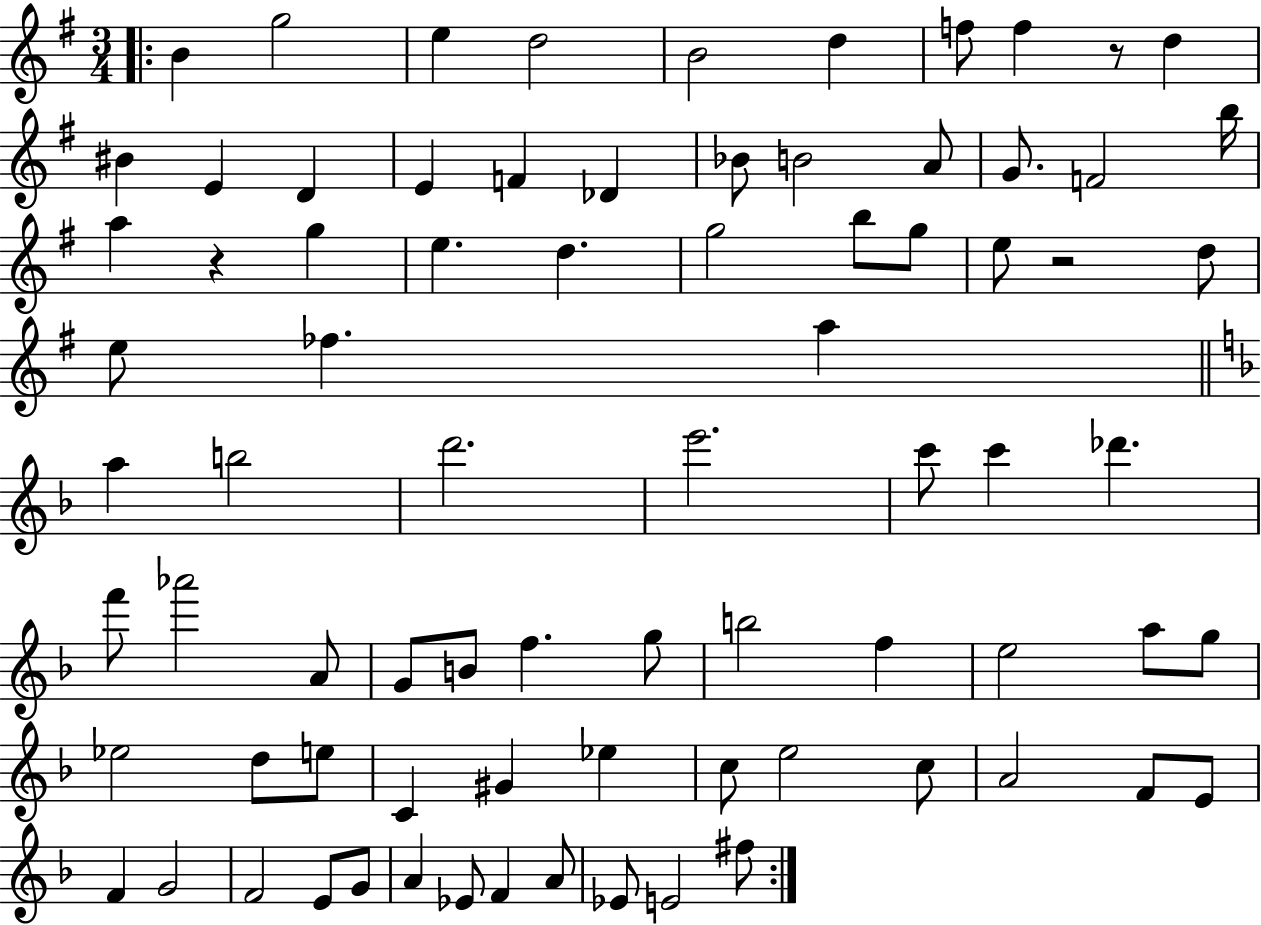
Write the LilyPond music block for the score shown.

{
  \clef treble
  \numericTimeSignature
  \time 3/4
  \key g \major
  \repeat volta 2 { \bar ".|:" b'4 g''2 | e''4 d''2 | b'2 d''4 | f''8 f''4 r8 d''4 | \break bis'4 e'4 d'4 | e'4 f'4 des'4 | bes'8 b'2 a'8 | g'8. f'2 b''16 | \break a''4 r4 g''4 | e''4. d''4. | g''2 b''8 g''8 | e''8 r2 d''8 | \break e''8 fes''4. a''4 | \bar "||" \break \key f \major a''4 b''2 | d'''2. | e'''2. | c'''8 c'''4 des'''4. | \break f'''8 aes'''2 a'8 | g'8 b'8 f''4. g''8 | b''2 f''4 | e''2 a''8 g''8 | \break ees''2 d''8 e''8 | c'4 gis'4 ees''4 | c''8 e''2 c''8 | a'2 f'8 e'8 | \break f'4 g'2 | f'2 e'8 g'8 | a'4 ees'8 f'4 a'8 | ees'8 e'2 fis''8 | \break }
}